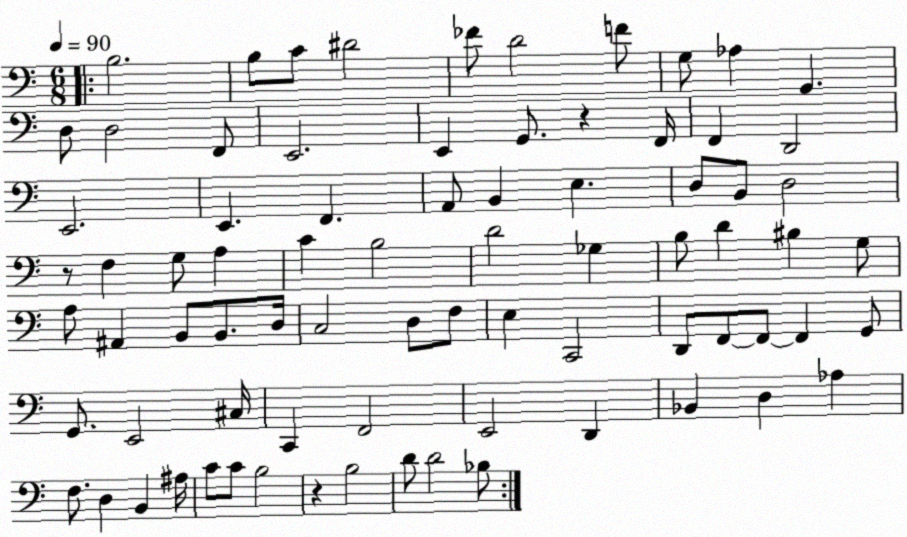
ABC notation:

X:1
T:
M:6/8
L:1/8
Q:1/4=90
K:C clef=bass
|: B,6 | B, C ^D4 | _F D4 =F | G, _A,2 G,,3 |
D, D,4 F,, | E,,6 | E,,2 G,,3/2 z2 F,,/2 | F,,2 D,,4 |
E,,6 | E,,3 F,,3 | A,, B,,2 E,3 | D, B,, D,4 |
z F,2 G, A,2 | C2 B,4 | D4 _G,2 | B, D2 ^B,2 G, |
A, ^A,,2 B,, B,,3/2 D,/2 | C,4 D, F, | E,2 C,,4 | D,, F,,- F,,- F,,2 G,, |
G,,3/2 E,,4 ^C,/2 | C,,2 F,,4 | E,,4 D,,2 | _B,,2 D,2 _A,2 |
F,3/2 D,2 B,,2 ^A,/2 | C C B,4 | z2 B,4 | D D4 _B, :|